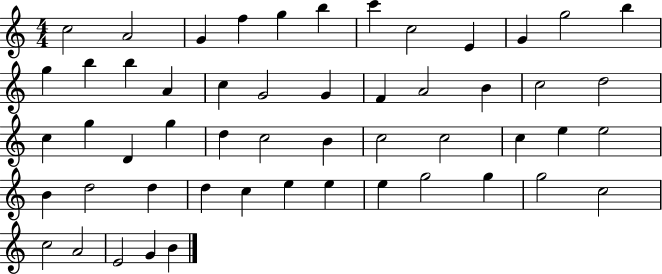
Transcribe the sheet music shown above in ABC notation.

X:1
T:
M:4/4
L:1/8
K:C
c4 A4 | G2 f2 g2 b2 | c'2 c4 E2 | G2 g4 b2 |
g2 b2 b2 A2 | c2 G4 G2 | F2 A4 B2 | c4 d4 |
c2 g2 D2 g2 | d2 c4 B2 | c4 c4 | c2 e2 e4 |
B2 d4 d2 | d2 c2 e2 e2 | e2 g4 g2 | g4 c4 |
c4 A4 | E4 G2 B2 |]